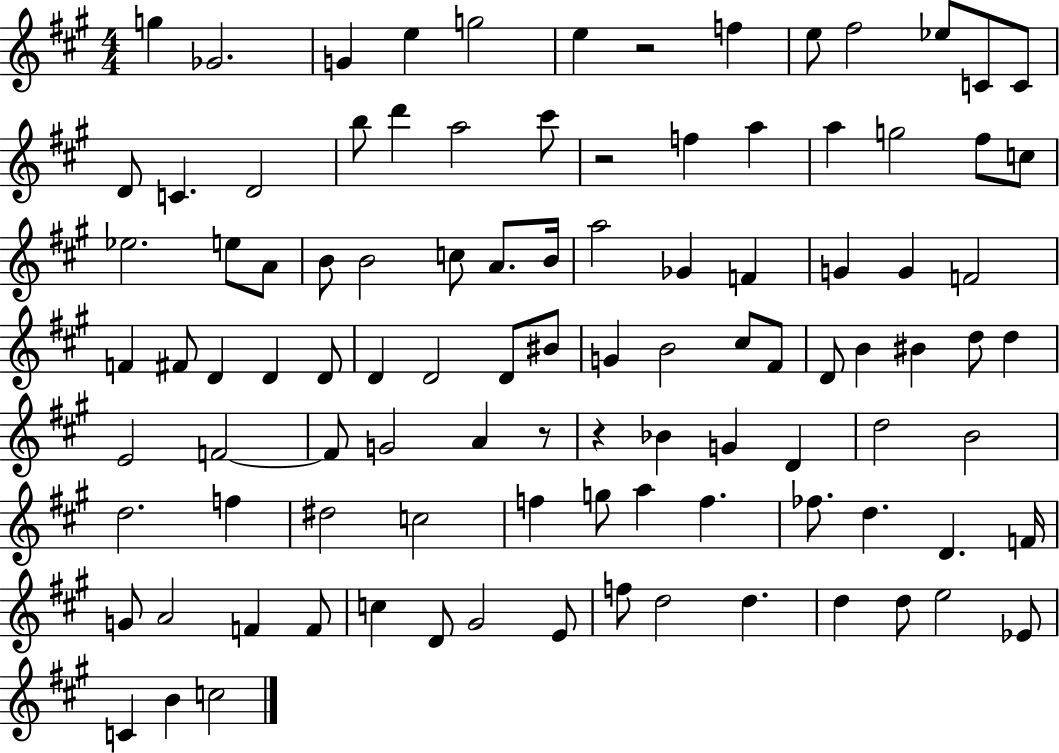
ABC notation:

X:1
T:
M:4/4
L:1/8
K:A
=g2 _G6 | =G2 e2 =g4 | e2 z4 =f2 | e f4 _e =C =C |
D =C3 D4 | b d'2 a4 c' | z4 =f2 a2 | a2 =g4 f =c |
_e6 =e A | B B4 =c A3/2 B/2 | a4 _G2 =F2 | =G2 =G2 =F4 |
=F2 ^F D2 D2 D | D2 D4 D ^B | =G2 B4 c F | D B2 ^B2 d d2 |
E4 =F4- | =F =G4 A2 z | z2 _B2 =G2 D2 | d4 B4 |
d6 =f2 | ^d4 =c4 | =f2 =g a2 =f3 | _f3/2 d3 D3 =F/2 |
=G A4 =F2 =F | =c2 D G4 E | =f d4 d3 | d2 d e4 _E |
=C2 B2 =c4 |]